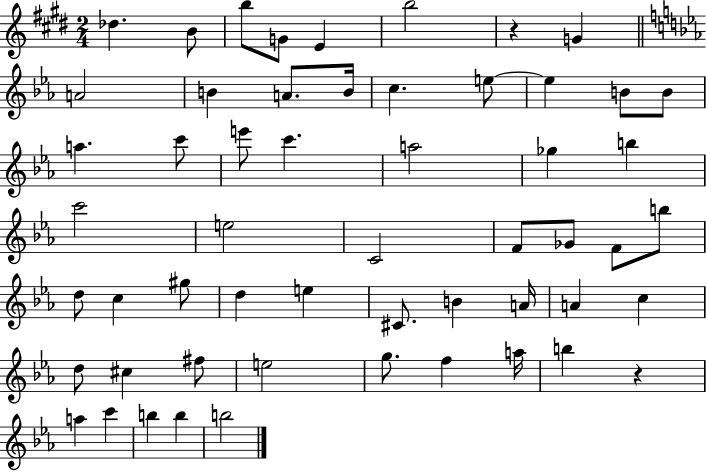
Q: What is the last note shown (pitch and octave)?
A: B5